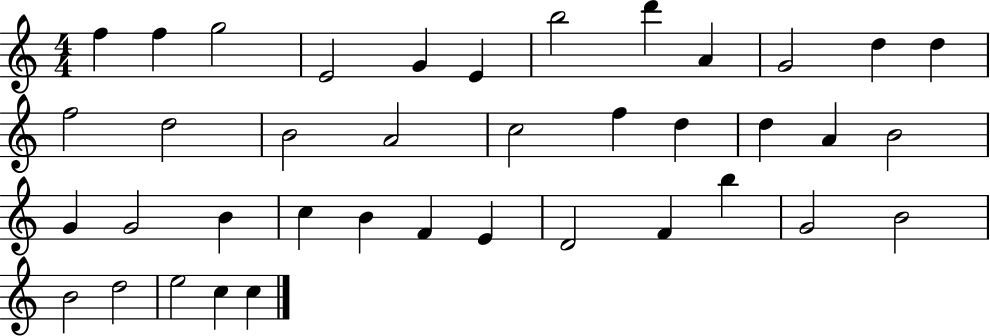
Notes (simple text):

F5/q F5/q G5/h E4/h G4/q E4/q B5/h D6/q A4/q G4/h D5/q D5/q F5/h D5/h B4/h A4/h C5/h F5/q D5/q D5/q A4/q B4/h G4/q G4/h B4/q C5/q B4/q F4/q E4/q D4/h F4/q B5/q G4/h B4/h B4/h D5/h E5/h C5/q C5/q